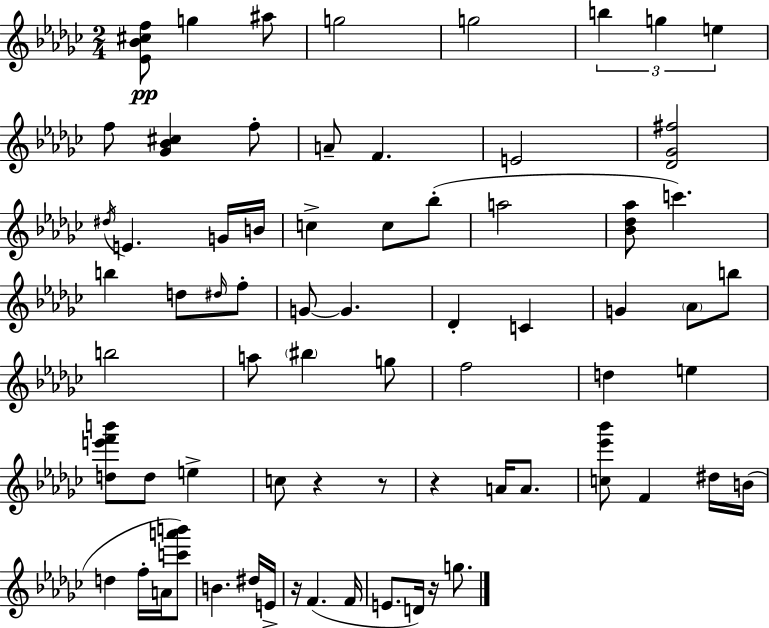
X:1
T:
M:2/4
L:1/8
K:Ebm
!pp![EB^cf] =g2 ^a | =g4 | =g4 | (3=b2 =g2 =e2 |
f [GB^c]2 .f | !tenuto!=A F3 | =E4 | [DG^f]4 |
{/^d/2} =E3 =G/2 =B/2 | !accent!=c2 =c (.b | =a4 | [Bda] =c'3) |
=b2 =d {^d/2} .f | =G- =G3 | .D2 =C2 | =G2 A =b |
=b4 | =a ^b2 =g | f4 | =d2 =e2 |
[=d=e'f'=b'] =d !accent!=e2 | =c z2 z | z2 =A/2 =A3/2 | [=ce'b'] F2 ^d/2 (=B/2 |
=d2 .f/2 =A/2 [=c'=a'=b']) | =B3 ^d/2 !accent!=E/2 | z/2 (F3 F/2 | =E3/2 =D/2) z/2 =g3/2 |]